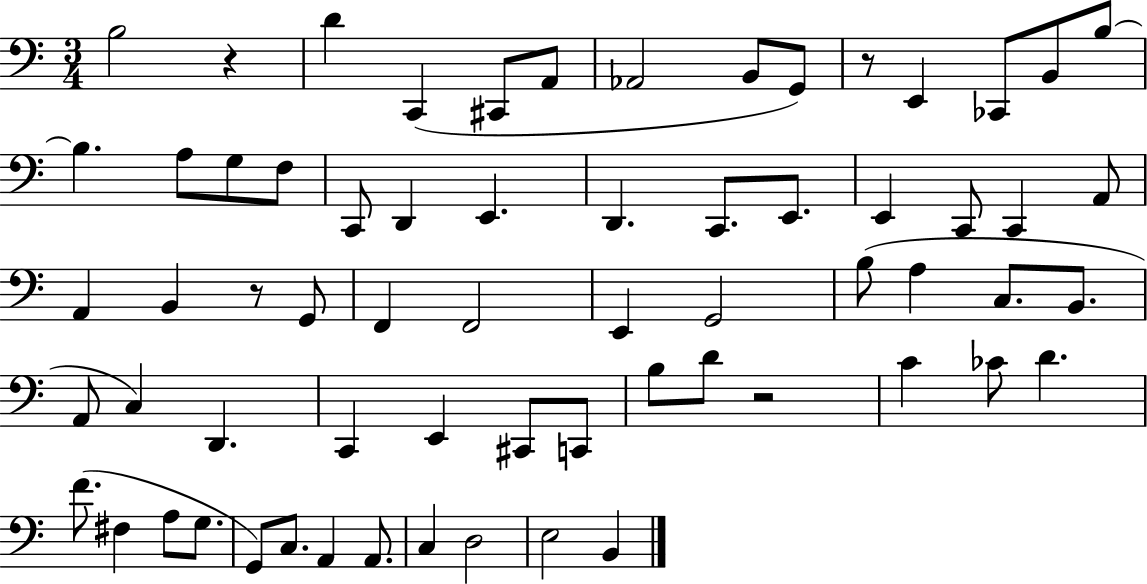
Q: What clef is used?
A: bass